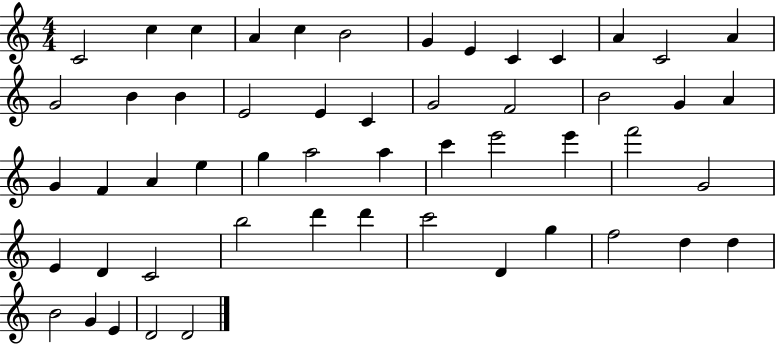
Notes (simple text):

C4/h C5/q C5/q A4/q C5/q B4/h G4/q E4/q C4/q C4/q A4/q C4/h A4/q G4/h B4/q B4/q E4/h E4/q C4/q G4/h F4/h B4/h G4/q A4/q G4/q F4/q A4/q E5/q G5/q A5/h A5/q C6/q E6/h E6/q F6/h G4/h E4/q D4/q C4/h B5/h D6/q D6/q C6/h D4/q G5/q F5/h D5/q D5/q B4/h G4/q E4/q D4/h D4/h